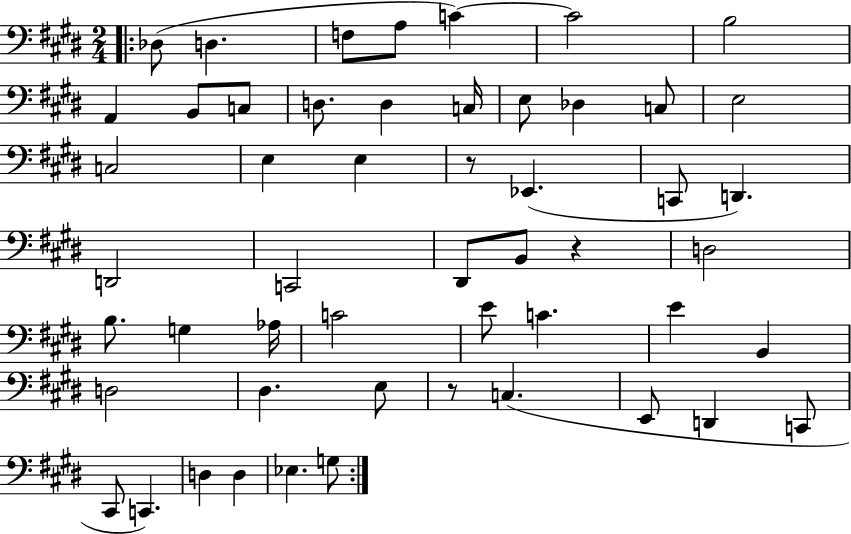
X:1
T:
M:2/4
L:1/8
K:E clef=bass
|: (_D, =D,3 | =F, A, =C2-) | =C4 | B,4 |
A,,2 B,, =C, | =D,3/2 =D,2 =C,/2 | E, _D,2 =C, | E,4 |
=C,4 | E,2 E,2 | z (_E,,3 | =C,, =D,,3) |
=D,,4 | =C,,4 | D,, B,, z2 | =D,4 |
B,3/2 =G,2 _A,/2 | =C4 | E =C3 | E2 B,,2 |
=D,4 | D,3 E, | z (=C,3 | E,, =D,,2 =C,, |
C,, =C,,3) | =D,2 =D,2 | _E,3 =G, :|